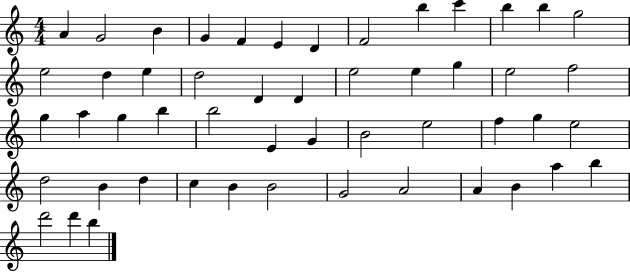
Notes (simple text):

A4/q G4/h B4/q G4/q F4/q E4/q D4/q F4/h B5/q C6/q B5/q B5/q G5/h E5/h D5/q E5/q D5/h D4/q D4/q E5/h E5/q G5/q E5/h F5/h G5/q A5/q G5/q B5/q B5/h E4/q G4/q B4/h E5/h F5/q G5/q E5/h D5/h B4/q D5/q C5/q B4/q B4/h G4/h A4/h A4/q B4/q A5/q B5/q D6/h D6/q B5/q